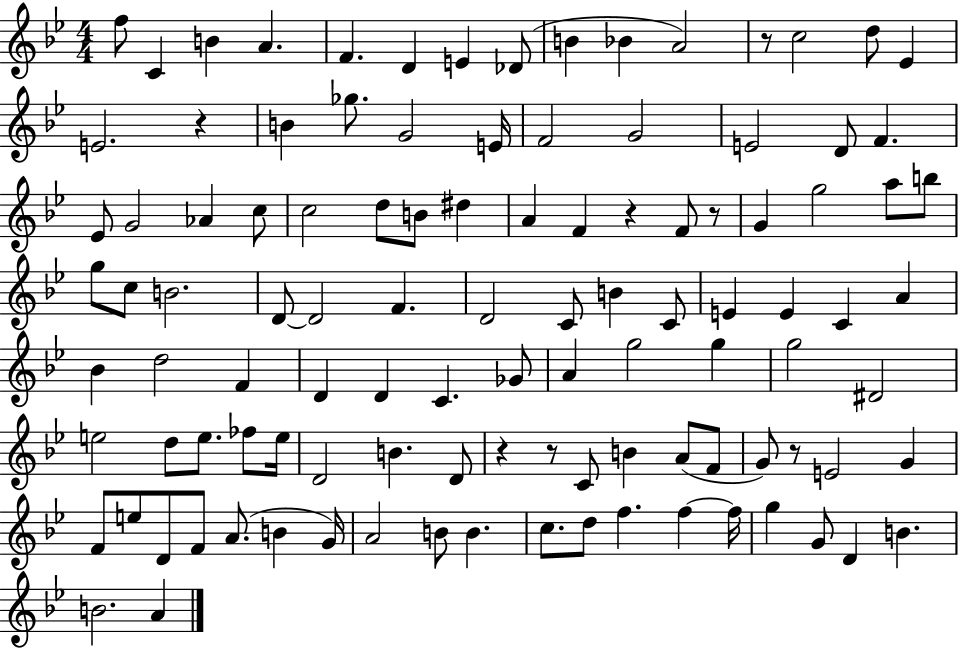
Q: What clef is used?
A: treble